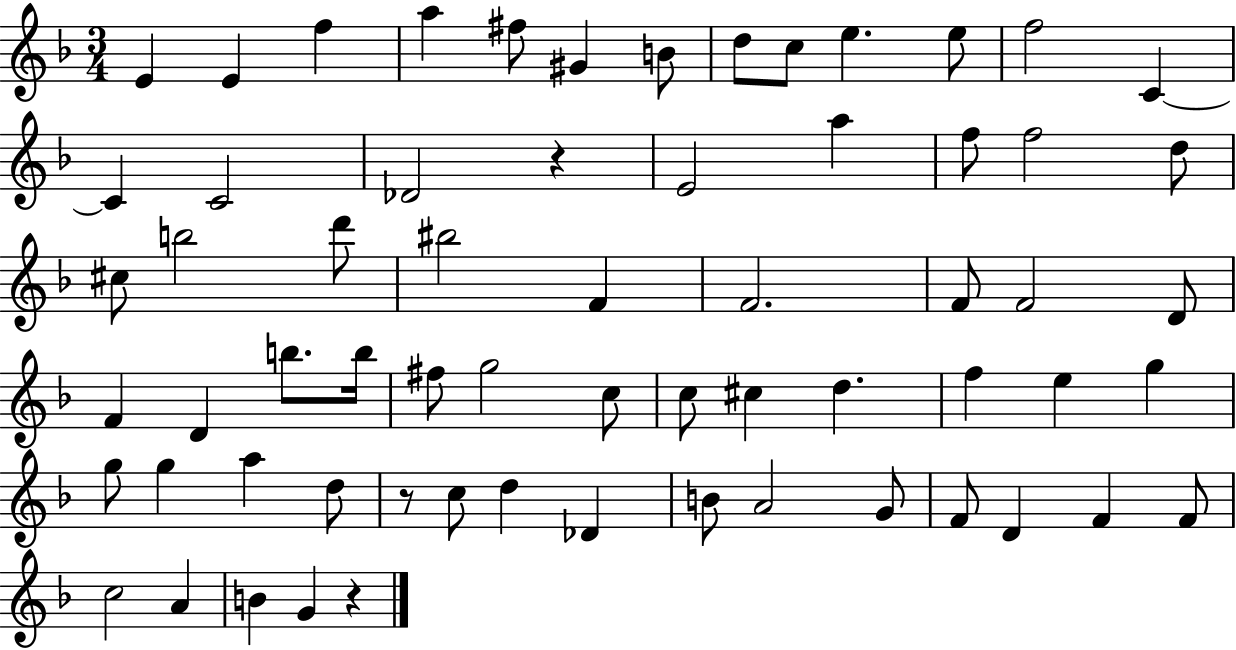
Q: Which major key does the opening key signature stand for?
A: F major